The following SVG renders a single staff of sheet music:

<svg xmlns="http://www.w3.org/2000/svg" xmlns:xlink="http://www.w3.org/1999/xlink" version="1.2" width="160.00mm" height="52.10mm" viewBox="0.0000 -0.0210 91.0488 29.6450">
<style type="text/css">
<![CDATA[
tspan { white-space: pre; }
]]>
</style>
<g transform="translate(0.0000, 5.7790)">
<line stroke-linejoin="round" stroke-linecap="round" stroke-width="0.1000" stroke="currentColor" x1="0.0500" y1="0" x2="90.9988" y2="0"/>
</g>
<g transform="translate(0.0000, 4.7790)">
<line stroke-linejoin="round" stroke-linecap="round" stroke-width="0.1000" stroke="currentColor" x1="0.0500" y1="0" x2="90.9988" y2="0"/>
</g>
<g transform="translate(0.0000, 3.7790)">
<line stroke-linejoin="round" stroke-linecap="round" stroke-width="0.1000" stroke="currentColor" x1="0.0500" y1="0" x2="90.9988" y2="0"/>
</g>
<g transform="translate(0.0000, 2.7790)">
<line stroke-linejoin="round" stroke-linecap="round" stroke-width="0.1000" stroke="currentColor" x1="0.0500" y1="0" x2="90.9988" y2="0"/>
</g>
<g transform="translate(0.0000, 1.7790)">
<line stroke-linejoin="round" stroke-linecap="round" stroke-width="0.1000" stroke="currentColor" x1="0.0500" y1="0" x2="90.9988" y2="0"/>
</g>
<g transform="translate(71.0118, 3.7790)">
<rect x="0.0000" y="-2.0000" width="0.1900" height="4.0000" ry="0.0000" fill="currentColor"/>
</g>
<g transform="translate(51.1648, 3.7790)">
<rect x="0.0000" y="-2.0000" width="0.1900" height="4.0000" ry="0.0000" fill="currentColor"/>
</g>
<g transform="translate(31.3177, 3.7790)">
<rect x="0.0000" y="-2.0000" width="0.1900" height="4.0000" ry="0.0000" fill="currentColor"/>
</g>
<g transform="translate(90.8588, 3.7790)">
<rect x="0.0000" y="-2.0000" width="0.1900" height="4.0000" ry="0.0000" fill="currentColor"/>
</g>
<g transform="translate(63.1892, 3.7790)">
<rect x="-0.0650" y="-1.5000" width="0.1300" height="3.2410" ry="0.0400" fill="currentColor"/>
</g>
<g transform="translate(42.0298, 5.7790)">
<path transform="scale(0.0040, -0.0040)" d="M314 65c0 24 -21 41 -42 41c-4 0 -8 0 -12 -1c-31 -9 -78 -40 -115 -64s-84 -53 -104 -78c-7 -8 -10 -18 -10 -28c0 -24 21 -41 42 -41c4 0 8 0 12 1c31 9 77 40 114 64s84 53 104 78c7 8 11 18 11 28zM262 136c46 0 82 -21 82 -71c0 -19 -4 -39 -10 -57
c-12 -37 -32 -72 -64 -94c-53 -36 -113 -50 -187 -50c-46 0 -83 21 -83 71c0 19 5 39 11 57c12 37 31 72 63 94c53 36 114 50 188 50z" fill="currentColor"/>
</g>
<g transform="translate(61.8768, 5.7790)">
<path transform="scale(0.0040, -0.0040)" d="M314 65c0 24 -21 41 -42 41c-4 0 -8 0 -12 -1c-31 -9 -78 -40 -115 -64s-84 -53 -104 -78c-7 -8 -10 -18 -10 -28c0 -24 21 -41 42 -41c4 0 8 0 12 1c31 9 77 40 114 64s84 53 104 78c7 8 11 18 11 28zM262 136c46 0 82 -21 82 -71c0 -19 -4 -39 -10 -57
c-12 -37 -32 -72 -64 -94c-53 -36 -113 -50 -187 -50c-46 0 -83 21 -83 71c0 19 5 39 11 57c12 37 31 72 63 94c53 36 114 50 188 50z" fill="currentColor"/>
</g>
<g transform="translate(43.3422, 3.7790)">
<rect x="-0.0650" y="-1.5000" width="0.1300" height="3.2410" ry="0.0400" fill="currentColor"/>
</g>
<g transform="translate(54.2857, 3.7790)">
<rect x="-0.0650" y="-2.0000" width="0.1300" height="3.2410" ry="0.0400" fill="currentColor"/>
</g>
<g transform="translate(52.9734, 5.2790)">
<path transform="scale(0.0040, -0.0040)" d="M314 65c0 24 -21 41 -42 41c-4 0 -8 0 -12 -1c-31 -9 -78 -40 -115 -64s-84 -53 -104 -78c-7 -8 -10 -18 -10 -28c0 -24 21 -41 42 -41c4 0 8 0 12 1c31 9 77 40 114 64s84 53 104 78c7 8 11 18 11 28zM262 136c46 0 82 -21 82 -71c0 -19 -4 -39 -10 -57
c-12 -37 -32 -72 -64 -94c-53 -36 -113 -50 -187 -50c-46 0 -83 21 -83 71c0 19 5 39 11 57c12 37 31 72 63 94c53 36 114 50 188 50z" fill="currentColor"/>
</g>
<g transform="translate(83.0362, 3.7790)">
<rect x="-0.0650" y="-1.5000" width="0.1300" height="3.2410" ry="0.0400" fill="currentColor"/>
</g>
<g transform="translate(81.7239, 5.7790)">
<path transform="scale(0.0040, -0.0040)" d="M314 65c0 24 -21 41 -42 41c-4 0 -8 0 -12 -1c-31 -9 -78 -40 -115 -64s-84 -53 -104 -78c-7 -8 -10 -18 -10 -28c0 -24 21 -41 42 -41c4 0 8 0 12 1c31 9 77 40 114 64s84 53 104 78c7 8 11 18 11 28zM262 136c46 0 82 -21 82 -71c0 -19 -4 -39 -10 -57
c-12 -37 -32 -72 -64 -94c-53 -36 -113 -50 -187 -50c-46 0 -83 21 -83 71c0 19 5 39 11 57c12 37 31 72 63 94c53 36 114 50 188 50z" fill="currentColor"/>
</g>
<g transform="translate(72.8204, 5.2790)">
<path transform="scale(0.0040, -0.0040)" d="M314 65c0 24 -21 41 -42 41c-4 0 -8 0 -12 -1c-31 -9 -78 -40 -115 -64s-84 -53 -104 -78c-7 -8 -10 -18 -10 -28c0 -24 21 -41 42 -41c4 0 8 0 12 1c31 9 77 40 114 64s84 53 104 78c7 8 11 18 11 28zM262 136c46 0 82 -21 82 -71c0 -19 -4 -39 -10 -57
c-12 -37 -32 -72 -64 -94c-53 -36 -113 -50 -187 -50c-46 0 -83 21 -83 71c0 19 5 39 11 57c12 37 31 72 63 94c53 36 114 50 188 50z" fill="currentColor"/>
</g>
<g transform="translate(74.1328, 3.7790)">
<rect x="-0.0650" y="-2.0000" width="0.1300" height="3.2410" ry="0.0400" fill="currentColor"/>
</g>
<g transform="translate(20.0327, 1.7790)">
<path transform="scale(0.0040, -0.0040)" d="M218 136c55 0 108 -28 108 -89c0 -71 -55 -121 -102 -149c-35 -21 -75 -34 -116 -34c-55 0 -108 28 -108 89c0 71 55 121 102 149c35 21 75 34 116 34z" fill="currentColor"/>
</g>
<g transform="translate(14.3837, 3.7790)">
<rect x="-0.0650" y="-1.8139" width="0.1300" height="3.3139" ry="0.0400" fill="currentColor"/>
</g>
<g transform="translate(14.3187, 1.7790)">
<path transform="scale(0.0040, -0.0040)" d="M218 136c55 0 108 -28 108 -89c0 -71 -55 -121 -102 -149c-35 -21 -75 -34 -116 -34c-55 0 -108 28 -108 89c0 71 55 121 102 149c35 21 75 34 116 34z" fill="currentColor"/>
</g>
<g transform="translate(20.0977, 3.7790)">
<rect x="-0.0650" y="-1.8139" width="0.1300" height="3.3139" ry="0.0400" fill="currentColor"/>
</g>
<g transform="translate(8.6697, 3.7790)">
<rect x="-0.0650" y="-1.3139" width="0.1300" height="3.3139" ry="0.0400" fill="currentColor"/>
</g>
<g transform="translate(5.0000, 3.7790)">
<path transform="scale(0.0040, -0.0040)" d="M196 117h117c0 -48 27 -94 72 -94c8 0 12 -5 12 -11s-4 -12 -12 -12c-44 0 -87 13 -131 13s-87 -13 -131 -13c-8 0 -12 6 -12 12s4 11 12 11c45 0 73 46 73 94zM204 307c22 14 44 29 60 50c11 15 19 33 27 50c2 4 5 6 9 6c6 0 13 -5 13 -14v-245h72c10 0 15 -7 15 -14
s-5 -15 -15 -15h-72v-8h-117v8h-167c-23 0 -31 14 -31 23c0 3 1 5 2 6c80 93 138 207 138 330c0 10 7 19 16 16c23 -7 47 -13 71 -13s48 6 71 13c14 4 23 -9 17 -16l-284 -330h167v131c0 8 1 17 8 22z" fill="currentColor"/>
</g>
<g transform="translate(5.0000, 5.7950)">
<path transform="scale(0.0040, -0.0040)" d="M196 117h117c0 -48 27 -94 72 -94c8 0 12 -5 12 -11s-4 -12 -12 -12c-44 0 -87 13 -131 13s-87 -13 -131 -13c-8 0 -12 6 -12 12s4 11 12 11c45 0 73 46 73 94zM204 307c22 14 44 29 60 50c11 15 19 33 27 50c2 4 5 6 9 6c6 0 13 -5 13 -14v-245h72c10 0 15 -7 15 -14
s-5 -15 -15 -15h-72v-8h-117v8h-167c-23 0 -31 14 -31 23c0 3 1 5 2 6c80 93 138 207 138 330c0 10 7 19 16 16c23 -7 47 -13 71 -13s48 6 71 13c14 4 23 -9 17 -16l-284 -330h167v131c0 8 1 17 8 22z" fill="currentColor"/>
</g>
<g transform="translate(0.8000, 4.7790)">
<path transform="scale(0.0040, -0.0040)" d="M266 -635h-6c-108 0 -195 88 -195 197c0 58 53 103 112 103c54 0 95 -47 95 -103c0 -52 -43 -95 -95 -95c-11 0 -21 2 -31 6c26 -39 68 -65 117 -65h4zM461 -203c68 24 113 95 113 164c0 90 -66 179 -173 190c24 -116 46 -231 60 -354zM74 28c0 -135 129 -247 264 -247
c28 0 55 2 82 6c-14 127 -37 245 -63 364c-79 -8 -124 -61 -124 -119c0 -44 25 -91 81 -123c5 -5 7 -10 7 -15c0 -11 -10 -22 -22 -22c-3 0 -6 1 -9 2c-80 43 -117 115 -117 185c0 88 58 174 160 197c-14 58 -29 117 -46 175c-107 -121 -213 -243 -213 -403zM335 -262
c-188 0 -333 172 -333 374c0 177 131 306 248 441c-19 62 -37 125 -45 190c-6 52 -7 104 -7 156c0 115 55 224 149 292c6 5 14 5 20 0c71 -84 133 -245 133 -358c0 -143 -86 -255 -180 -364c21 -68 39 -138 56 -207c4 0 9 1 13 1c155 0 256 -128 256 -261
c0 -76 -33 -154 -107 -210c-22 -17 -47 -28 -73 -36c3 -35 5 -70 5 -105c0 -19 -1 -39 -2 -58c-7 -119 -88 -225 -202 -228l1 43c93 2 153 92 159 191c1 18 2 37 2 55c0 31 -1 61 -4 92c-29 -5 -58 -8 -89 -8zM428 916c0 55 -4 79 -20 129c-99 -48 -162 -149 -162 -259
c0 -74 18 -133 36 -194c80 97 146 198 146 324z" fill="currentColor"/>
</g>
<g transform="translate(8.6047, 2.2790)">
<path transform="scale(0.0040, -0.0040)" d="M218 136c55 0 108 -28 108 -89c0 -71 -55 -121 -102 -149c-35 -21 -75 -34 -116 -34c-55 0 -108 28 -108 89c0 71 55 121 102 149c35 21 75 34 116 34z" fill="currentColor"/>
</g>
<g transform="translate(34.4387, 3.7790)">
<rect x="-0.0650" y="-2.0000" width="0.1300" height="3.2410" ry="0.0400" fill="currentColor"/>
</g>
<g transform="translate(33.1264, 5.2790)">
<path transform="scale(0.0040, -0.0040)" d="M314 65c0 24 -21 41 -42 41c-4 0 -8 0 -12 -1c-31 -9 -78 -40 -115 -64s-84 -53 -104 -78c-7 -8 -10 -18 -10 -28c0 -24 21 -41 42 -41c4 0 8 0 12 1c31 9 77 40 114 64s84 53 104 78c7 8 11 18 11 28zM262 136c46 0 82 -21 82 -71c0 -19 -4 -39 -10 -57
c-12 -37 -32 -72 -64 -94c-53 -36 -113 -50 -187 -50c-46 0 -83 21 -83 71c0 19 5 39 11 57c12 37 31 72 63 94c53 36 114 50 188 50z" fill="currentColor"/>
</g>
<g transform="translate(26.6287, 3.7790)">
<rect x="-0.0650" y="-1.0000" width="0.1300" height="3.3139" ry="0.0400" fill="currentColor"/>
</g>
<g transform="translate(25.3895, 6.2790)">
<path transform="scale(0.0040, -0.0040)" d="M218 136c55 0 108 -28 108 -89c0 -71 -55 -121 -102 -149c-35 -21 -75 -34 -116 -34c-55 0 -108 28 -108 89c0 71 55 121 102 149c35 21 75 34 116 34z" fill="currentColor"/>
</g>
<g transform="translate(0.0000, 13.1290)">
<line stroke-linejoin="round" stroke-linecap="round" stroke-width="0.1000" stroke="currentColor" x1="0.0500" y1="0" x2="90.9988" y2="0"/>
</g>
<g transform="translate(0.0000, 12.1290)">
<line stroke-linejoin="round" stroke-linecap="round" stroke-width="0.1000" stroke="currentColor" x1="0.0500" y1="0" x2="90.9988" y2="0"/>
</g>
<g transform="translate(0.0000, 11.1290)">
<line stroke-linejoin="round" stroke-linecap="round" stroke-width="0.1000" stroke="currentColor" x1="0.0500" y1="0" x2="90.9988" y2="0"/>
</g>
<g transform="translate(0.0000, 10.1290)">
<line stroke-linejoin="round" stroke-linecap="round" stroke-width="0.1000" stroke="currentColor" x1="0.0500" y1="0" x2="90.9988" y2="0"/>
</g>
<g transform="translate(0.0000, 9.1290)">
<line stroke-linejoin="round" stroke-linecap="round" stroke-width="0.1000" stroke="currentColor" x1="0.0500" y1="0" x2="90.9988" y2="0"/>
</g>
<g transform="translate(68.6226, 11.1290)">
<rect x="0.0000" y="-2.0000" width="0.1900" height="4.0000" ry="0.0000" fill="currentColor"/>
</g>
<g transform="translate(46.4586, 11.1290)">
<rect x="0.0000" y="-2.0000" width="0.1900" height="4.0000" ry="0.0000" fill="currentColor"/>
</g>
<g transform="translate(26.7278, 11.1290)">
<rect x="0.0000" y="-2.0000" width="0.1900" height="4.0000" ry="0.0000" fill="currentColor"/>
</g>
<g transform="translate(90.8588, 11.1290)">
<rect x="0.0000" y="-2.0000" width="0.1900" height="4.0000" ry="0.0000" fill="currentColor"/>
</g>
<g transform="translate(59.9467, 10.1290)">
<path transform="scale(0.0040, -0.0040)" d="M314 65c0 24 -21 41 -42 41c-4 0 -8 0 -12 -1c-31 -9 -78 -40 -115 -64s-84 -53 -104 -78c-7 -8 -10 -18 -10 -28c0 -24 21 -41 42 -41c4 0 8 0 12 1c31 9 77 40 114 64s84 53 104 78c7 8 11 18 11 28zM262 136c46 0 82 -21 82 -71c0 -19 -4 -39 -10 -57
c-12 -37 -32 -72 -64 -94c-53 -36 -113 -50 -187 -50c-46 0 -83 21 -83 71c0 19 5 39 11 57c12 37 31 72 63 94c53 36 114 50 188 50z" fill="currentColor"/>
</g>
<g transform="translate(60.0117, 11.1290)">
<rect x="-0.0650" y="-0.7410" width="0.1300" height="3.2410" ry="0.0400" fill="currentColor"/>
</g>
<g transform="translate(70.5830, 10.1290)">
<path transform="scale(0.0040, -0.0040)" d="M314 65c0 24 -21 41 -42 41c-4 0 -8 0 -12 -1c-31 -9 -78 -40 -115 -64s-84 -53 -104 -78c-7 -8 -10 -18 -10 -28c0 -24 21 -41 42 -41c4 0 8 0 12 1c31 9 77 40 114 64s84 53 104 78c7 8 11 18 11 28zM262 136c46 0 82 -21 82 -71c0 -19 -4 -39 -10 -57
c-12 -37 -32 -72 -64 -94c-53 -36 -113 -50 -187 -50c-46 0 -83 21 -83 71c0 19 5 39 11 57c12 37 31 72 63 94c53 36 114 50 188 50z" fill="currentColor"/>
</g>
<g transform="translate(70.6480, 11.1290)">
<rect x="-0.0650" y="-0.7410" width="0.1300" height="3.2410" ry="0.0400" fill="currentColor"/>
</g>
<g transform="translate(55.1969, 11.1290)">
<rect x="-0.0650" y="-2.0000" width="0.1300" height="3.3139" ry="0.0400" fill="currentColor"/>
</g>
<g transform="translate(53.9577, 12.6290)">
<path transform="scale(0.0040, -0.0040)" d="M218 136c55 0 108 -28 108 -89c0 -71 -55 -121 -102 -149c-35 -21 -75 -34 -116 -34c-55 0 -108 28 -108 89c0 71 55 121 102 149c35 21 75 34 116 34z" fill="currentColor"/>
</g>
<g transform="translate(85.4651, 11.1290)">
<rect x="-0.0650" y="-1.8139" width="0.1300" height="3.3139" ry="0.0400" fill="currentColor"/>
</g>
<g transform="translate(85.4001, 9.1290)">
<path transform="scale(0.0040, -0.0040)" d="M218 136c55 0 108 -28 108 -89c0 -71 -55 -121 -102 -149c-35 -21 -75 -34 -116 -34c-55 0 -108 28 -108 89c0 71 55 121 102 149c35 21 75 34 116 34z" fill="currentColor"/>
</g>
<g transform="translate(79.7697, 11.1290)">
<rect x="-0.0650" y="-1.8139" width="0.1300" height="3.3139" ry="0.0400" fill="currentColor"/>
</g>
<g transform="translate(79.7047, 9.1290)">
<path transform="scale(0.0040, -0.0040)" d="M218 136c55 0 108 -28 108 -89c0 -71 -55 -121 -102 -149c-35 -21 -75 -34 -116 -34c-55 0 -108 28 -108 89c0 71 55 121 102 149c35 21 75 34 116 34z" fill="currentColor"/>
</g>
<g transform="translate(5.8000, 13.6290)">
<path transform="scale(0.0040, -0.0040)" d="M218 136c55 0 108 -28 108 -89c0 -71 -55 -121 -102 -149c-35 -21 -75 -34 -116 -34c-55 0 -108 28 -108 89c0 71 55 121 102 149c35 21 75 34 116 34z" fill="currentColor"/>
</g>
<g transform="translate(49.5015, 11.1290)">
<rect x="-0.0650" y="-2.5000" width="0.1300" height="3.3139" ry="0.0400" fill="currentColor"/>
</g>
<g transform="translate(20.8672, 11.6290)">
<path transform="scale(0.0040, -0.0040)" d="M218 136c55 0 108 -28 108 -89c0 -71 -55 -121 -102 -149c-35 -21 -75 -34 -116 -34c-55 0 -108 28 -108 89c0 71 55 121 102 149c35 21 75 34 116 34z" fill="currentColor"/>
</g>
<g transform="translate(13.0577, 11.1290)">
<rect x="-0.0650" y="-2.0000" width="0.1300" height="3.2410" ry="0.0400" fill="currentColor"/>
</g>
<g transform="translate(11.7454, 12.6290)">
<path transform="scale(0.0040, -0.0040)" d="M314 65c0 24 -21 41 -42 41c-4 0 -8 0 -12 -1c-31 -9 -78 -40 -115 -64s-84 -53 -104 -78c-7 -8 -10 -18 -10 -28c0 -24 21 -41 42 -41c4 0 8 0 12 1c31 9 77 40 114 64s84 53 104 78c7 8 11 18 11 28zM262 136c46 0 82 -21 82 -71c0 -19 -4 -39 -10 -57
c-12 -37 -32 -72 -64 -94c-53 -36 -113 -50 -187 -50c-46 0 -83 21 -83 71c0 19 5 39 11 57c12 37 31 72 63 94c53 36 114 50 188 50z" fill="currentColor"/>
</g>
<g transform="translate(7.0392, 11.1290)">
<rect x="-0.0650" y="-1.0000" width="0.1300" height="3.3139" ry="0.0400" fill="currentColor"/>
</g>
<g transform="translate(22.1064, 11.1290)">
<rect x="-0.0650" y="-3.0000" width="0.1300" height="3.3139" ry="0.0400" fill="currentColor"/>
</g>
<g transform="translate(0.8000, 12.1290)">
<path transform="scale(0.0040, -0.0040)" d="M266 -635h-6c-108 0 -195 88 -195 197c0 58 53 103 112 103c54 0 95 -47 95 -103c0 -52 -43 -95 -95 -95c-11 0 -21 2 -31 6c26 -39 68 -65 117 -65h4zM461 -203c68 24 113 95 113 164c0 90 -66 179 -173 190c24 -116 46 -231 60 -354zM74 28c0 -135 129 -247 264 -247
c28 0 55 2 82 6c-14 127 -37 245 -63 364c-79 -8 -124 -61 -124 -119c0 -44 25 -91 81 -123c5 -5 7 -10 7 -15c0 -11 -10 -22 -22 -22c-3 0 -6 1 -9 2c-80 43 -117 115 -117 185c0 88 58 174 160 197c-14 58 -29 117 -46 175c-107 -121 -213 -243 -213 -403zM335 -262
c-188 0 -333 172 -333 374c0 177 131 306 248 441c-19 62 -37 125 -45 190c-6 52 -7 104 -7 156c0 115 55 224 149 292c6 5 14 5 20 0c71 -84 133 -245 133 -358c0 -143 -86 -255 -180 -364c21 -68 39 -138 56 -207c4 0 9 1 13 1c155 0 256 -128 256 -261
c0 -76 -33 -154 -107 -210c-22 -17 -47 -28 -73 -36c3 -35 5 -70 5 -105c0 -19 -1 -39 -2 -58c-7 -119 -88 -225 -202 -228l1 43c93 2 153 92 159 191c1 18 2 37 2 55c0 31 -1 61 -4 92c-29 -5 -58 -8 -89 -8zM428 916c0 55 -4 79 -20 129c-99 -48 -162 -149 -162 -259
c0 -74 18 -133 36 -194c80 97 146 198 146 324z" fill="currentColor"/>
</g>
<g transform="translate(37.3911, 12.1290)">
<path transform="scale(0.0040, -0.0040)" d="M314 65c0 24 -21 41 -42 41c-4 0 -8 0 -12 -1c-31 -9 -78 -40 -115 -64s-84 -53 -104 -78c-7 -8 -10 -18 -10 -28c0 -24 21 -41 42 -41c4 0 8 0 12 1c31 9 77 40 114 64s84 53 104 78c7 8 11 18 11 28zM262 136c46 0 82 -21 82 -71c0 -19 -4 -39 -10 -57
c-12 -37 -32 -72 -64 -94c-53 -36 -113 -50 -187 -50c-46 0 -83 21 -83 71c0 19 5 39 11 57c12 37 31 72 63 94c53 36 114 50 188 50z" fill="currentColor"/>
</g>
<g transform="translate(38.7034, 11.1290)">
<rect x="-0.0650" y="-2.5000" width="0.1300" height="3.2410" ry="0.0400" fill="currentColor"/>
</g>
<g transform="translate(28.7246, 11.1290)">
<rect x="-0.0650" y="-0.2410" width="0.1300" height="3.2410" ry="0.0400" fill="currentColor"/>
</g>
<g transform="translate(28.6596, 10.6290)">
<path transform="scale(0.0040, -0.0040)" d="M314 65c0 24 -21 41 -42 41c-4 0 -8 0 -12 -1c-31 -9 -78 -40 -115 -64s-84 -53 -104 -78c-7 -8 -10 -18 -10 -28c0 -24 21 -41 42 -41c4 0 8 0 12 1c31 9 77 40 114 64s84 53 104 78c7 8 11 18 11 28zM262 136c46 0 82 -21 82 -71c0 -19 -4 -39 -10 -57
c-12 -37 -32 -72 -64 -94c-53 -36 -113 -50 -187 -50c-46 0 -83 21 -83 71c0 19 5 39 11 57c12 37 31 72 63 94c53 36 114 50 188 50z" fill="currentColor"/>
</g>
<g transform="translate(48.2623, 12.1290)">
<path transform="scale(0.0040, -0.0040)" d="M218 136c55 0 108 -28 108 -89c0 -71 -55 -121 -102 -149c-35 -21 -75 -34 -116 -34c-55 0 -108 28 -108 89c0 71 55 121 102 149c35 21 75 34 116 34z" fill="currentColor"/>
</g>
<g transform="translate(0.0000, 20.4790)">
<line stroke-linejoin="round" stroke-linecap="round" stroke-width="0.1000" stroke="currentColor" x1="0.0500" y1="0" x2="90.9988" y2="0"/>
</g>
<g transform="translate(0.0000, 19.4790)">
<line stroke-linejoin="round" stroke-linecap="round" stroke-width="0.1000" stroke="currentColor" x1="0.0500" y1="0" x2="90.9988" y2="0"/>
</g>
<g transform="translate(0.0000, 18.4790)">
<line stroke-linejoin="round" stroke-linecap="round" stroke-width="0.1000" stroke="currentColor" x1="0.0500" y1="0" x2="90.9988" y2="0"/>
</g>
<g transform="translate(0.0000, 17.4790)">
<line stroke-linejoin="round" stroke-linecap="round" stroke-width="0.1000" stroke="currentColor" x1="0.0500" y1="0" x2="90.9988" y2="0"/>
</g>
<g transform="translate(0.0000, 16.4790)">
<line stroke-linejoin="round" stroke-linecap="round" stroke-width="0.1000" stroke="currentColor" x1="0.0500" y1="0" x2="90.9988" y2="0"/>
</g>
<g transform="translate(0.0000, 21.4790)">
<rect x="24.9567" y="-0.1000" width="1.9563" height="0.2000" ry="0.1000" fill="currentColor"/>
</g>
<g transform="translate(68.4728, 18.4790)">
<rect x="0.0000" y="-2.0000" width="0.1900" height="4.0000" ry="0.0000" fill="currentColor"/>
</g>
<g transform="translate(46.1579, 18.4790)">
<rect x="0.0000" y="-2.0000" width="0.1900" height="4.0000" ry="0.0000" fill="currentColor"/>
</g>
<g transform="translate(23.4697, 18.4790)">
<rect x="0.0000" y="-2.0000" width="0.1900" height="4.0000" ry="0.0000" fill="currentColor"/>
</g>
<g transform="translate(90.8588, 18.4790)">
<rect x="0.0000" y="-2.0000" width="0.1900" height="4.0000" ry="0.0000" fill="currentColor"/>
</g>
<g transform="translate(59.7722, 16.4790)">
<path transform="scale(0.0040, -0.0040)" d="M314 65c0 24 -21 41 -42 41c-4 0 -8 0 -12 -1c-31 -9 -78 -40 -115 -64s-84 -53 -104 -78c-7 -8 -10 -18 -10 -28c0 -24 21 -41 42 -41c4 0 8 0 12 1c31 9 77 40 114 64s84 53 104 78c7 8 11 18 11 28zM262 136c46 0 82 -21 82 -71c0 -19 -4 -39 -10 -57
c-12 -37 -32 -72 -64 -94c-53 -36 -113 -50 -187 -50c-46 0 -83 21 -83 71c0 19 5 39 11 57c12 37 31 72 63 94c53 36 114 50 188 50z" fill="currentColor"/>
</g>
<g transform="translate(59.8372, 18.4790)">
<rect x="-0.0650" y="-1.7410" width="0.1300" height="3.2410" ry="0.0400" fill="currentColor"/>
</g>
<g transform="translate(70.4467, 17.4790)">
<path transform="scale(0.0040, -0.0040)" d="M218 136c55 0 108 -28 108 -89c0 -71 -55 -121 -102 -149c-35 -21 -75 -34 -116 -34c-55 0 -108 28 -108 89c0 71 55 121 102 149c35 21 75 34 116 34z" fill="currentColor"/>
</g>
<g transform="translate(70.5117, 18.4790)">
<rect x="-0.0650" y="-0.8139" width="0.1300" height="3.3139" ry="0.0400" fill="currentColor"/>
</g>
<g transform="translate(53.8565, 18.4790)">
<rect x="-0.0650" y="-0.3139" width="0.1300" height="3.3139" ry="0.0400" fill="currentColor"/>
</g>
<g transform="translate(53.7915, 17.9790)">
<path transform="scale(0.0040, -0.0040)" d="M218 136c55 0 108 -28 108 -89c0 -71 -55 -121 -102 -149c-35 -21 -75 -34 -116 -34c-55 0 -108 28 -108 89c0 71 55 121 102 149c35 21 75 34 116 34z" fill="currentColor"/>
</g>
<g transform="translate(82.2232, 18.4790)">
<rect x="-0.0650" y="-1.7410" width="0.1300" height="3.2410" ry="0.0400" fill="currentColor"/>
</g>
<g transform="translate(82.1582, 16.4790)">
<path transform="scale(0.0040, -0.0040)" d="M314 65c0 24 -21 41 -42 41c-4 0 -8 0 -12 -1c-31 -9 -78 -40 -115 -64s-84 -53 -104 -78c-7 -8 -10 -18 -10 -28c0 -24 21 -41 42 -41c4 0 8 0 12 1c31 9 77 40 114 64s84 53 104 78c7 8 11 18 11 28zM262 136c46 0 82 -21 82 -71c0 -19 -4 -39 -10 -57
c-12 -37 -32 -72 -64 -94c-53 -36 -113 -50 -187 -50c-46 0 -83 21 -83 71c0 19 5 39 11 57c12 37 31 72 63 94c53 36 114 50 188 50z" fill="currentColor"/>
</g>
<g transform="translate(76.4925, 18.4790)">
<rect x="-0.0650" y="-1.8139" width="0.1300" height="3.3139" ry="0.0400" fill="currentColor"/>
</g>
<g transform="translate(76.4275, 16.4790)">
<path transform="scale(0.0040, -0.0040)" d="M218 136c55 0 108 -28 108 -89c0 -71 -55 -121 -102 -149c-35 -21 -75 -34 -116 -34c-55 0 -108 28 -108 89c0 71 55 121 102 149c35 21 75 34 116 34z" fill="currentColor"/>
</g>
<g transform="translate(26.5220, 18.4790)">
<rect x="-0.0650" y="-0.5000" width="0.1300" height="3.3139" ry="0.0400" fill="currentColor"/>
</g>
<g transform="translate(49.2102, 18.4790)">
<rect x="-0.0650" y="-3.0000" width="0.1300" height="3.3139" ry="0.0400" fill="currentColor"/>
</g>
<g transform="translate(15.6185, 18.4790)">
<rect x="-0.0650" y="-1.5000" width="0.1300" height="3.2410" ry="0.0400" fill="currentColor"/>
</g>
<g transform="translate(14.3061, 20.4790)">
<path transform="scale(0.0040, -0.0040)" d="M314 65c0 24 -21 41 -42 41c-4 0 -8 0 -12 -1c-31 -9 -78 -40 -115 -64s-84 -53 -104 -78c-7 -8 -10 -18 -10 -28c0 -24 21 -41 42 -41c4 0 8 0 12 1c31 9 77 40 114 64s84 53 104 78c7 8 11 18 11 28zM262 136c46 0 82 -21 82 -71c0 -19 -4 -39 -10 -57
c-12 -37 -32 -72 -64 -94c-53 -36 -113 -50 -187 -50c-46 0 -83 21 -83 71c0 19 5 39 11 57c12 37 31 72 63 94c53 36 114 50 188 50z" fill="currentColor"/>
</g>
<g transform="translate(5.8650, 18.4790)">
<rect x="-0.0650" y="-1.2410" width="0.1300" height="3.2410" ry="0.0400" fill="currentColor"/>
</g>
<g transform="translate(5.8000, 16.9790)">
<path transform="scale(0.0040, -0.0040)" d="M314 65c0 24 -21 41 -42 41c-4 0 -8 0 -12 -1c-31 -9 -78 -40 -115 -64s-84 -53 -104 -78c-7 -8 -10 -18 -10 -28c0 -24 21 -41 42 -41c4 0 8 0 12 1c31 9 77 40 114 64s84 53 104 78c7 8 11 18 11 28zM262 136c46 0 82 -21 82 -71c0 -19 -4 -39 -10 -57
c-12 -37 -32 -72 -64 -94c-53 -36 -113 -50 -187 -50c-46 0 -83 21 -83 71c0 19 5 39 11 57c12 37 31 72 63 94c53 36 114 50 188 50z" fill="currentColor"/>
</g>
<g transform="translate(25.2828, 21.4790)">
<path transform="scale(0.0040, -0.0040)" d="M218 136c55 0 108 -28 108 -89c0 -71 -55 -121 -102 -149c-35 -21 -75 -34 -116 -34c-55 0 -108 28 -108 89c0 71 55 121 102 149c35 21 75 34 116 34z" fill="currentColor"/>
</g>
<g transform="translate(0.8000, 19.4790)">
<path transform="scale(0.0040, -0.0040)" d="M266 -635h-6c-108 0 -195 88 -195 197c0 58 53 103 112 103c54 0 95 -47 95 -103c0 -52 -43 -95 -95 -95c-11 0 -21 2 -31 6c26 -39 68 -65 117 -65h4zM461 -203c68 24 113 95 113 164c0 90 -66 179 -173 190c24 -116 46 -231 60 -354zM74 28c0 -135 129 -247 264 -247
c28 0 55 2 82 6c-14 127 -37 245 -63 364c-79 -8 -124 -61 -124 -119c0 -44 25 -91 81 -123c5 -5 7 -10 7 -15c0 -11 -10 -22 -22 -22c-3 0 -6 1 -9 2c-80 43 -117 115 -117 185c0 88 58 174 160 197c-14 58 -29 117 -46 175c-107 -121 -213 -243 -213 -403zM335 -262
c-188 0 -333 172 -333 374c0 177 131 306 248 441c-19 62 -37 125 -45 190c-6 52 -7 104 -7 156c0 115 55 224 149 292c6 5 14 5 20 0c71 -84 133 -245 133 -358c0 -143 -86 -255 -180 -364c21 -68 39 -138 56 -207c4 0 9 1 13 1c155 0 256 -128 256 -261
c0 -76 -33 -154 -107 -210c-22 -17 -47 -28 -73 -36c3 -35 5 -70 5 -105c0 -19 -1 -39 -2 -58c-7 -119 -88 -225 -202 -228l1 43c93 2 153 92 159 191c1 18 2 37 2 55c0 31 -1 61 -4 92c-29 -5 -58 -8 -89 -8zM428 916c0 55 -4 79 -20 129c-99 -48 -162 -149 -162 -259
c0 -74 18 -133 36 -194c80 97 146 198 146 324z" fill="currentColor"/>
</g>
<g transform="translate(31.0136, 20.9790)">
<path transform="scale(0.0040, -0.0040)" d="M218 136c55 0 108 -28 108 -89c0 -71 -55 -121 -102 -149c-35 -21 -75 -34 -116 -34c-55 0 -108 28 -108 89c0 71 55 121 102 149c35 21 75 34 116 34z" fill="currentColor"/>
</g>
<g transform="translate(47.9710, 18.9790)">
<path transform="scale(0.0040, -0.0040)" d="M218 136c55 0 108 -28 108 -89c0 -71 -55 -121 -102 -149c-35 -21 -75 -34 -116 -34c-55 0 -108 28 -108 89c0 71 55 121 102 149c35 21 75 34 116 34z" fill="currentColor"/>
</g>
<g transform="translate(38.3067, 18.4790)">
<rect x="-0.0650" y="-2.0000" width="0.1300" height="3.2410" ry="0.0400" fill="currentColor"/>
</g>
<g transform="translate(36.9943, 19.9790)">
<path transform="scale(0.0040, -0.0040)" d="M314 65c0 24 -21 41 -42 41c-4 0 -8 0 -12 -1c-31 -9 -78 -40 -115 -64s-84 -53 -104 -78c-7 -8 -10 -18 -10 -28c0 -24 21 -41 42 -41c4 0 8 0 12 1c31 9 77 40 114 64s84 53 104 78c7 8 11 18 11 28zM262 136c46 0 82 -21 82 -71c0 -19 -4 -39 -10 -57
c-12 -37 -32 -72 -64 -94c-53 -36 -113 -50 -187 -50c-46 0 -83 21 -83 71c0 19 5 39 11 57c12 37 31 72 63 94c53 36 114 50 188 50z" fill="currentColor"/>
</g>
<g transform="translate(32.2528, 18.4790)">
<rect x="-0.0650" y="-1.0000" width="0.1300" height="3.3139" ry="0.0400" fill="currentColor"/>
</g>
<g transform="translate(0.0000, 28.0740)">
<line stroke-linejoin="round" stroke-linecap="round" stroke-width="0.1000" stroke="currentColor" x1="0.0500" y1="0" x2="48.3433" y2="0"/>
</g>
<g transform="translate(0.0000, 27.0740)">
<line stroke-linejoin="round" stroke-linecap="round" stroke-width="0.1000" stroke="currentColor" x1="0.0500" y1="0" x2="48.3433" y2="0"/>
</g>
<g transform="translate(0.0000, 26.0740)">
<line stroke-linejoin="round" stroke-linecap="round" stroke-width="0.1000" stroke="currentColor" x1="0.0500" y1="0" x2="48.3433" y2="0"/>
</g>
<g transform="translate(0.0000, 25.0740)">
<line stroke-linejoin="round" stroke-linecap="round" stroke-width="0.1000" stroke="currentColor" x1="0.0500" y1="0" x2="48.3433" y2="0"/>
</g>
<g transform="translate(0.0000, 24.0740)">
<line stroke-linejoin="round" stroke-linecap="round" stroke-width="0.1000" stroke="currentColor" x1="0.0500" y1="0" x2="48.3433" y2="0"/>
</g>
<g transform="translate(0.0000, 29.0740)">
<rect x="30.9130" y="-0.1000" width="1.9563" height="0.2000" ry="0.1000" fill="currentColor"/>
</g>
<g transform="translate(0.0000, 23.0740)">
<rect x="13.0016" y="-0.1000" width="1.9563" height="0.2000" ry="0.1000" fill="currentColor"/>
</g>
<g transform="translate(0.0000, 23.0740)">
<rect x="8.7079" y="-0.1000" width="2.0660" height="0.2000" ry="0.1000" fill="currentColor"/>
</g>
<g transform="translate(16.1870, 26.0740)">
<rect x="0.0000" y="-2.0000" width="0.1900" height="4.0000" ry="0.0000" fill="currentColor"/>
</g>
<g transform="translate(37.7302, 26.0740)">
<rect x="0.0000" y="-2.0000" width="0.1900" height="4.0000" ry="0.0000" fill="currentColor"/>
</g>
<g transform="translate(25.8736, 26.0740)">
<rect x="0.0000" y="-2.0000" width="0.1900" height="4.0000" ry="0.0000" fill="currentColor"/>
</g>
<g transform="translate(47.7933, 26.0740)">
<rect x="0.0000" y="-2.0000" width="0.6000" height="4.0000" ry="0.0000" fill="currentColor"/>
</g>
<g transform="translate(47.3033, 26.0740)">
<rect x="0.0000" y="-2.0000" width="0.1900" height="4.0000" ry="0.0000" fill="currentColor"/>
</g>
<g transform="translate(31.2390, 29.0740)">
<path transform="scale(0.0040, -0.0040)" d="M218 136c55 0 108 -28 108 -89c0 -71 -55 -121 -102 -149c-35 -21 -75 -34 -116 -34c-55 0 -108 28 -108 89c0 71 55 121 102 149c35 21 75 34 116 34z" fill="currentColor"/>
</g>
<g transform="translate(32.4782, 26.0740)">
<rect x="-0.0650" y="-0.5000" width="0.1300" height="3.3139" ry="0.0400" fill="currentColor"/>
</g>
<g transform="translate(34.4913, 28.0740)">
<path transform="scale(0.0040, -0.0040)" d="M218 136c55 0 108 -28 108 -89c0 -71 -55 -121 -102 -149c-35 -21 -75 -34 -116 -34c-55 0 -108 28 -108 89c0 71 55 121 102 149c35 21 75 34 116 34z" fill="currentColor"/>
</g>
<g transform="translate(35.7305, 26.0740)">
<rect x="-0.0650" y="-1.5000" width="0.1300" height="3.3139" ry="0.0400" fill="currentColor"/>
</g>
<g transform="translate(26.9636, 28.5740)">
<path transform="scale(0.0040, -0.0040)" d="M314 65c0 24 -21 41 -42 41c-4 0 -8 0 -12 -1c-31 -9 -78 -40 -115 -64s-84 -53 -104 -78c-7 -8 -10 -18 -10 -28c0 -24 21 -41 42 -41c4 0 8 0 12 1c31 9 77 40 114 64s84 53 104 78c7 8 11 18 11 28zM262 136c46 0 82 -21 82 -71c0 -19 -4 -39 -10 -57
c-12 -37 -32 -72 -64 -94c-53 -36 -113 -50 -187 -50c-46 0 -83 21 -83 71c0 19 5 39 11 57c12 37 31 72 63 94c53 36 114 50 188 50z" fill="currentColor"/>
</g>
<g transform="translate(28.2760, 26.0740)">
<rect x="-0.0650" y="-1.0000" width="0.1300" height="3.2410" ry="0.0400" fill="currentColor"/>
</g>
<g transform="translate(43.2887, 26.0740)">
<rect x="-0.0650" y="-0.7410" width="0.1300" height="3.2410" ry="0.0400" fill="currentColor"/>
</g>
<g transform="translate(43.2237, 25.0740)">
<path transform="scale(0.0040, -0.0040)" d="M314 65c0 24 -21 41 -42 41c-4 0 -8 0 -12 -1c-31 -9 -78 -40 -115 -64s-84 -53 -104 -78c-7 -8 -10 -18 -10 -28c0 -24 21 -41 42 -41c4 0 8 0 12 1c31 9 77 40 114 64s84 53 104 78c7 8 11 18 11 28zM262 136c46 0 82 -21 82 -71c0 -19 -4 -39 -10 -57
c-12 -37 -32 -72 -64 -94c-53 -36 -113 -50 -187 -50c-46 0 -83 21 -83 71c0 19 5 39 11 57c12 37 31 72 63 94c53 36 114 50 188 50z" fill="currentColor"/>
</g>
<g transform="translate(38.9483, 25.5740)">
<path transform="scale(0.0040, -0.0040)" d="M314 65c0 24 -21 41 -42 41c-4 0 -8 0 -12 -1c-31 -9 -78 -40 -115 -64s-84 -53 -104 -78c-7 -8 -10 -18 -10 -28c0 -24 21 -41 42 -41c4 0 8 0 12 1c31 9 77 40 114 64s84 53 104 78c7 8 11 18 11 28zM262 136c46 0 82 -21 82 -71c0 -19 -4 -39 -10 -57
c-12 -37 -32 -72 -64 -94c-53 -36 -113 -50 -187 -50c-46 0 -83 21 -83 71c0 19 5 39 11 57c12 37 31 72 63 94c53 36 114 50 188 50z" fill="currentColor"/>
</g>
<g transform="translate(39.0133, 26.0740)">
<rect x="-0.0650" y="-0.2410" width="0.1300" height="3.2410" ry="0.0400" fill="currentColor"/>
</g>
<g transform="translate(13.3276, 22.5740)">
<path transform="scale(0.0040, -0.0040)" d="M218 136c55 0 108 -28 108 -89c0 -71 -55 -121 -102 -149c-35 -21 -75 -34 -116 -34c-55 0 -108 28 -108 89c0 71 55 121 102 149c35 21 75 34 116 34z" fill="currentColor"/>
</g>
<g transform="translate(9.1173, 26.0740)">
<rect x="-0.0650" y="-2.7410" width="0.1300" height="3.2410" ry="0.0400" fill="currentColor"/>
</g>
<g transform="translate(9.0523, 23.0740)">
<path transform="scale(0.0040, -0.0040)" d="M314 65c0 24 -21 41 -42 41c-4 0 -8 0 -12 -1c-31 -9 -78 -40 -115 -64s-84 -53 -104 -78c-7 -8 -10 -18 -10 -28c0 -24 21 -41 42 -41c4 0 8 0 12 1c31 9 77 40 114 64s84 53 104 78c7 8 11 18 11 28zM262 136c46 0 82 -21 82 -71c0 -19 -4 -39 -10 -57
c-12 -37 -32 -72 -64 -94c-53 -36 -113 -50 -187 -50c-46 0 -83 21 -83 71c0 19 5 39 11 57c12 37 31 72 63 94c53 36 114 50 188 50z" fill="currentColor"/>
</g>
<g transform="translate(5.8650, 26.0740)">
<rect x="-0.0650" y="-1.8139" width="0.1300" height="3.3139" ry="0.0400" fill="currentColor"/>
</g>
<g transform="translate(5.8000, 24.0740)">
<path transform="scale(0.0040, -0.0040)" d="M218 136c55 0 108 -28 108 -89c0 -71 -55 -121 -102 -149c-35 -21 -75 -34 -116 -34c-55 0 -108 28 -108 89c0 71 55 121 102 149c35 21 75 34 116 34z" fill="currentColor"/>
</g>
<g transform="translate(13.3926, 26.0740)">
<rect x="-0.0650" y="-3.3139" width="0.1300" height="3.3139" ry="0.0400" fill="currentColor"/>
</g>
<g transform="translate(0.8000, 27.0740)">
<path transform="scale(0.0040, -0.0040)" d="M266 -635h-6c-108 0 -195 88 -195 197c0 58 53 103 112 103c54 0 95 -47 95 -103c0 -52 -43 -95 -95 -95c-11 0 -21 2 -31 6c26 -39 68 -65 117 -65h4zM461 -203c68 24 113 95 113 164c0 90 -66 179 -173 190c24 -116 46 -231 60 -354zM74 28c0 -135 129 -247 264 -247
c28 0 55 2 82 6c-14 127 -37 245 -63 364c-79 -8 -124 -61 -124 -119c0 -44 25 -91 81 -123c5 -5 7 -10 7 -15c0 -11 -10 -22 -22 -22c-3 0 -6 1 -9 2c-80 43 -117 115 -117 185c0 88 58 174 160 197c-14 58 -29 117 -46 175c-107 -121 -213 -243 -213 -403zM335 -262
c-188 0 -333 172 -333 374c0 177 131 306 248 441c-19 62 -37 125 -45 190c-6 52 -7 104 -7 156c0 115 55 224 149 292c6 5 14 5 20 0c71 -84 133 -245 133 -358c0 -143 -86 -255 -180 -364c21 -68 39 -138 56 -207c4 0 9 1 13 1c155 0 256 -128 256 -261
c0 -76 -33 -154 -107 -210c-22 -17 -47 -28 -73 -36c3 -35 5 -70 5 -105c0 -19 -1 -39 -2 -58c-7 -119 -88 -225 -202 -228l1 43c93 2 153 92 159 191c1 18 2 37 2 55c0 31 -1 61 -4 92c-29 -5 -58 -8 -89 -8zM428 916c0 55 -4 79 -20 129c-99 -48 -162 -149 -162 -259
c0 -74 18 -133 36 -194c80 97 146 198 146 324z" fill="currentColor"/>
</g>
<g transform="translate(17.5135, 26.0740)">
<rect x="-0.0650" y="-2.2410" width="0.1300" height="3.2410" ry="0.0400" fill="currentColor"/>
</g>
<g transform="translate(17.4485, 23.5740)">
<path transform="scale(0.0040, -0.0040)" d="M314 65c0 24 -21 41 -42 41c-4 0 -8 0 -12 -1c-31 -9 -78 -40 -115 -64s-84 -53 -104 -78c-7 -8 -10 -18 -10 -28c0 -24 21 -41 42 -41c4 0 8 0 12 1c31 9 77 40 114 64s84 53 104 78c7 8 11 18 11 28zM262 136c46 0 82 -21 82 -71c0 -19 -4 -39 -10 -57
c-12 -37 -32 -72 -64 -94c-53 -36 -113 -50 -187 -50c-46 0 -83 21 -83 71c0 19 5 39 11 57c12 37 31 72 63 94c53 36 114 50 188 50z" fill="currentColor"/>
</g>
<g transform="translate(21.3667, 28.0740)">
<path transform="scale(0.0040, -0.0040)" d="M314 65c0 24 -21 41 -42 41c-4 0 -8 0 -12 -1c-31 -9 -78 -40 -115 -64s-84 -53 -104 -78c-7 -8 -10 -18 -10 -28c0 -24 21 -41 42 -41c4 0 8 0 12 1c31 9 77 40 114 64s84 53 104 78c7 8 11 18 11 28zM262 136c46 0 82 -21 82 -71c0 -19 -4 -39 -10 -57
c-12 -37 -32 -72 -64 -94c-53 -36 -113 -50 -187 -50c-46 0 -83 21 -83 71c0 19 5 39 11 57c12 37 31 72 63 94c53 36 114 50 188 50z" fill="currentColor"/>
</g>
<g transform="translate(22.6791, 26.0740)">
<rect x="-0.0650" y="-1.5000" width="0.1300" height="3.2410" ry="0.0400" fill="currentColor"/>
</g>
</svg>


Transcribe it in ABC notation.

X:1
T:
M:4/4
L:1/8
K:C
e2 f2 f2 D2 | F4 E4 | F4 E4 | F4 E4 |
D2 F4 A2 | c4 G4 | G2 F2 d4 | d4 f2 f2 |
e4 E4 | C2 D2 F4 | A2 c2 f4 | d2 f2 f4 |
f2 a4 b2 | g4 E4 | D4 C2 E2 | c4 d4 |]